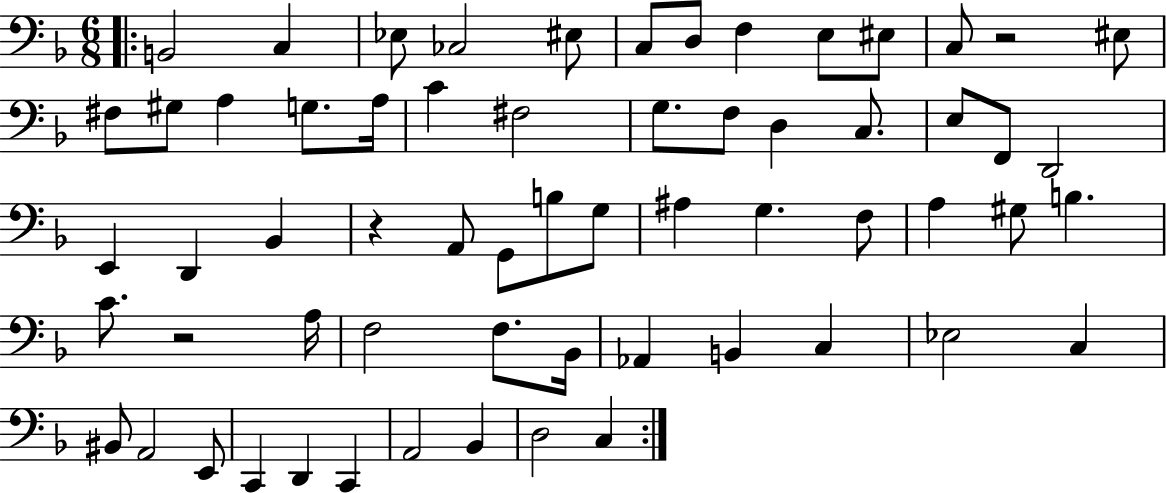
B2/h C3/q Eb3/e Cb3/h E#3/e C3/e D3/e F3/q E3/e E#3/e C3/e R/h E#3/e F#3/e G#3/e A3/q G3/e. A3/s C4/q F#3/h G3/e. F3/e D3/q C3/e. E3/e F2/e D2/h E2/q D2/q Bb2/q R/q A2/e G2/e B3/e G3/e A#3/q G3/q. F3/e A3/q G#3/e B3/q. C4/e. R/h A3/s F3/h F3/e. Bb2/s Ab2/q B2/q C3/q Eb3/h C3/q B#2/e A2/h E2/e C2/q D2/q C2/q A2/h Bb2/q D3/h C3/q